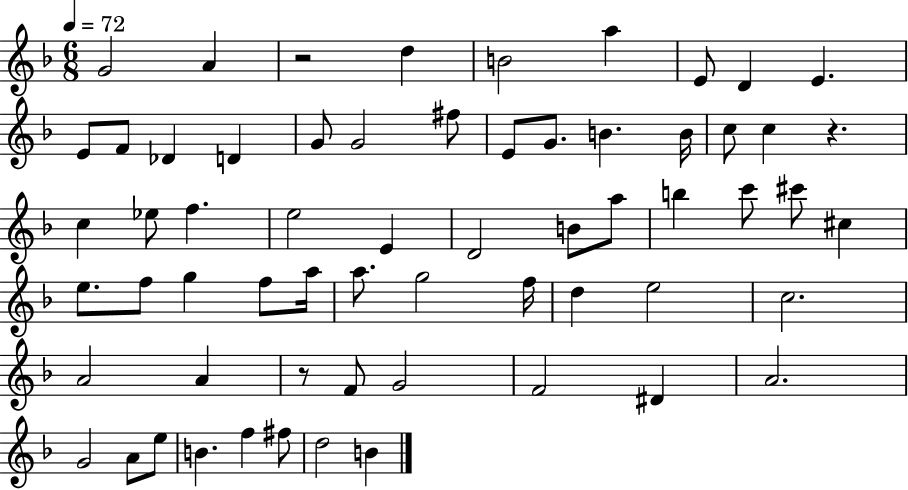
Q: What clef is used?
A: treble